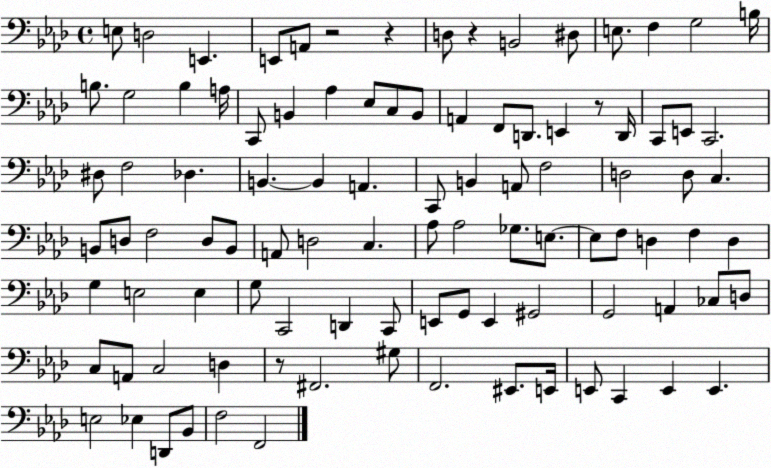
X:1
T:
M:C
L:1/8
K:Ab clef=bass
=E, =D,4 =E,,3 | =E,, =A,, z4 z2 | =D, z2 =B,,4 ^D, | =E,3/2 F,2 G,4 =B,/2 |
=B,3/2 G,4 =B,2 =A,/2 | C,, =B,,2 A,2 E, C, =B,, | =A,,2 F,, =D,,3/2 =E,,2 z =D,,/2 | C,, =E,, C,,6 |
^D, F,4 _D,3 | =B,,3- =B,,2 =A,,3 | C,, =B,,2 =A,, F,4 | =D,4 =D, C,3 |
=B,, =D, F,4 =D, =B,, | =A,, =D,4 C,3 | A, A,4 _G,3/2 =E,3/2- | =E, F, =D,2 F,2 =D,2 |
G,2 =E,4 =E,2 | G, C,,4 =D,,2 C,, | =E,, G,, =E,,2 ^G,,4 | G,,4 =A,,2 _C, =D, |
C, =A,, C,4 =D,2 | z ^F,,6 ^G, | F,,6 ^E,,3/2 =E,,/2 | =E,, C,,2 =E,,2 =E,,3 |
=E,4 _E,2 =D,, B,, | F,4 F,,4 |]